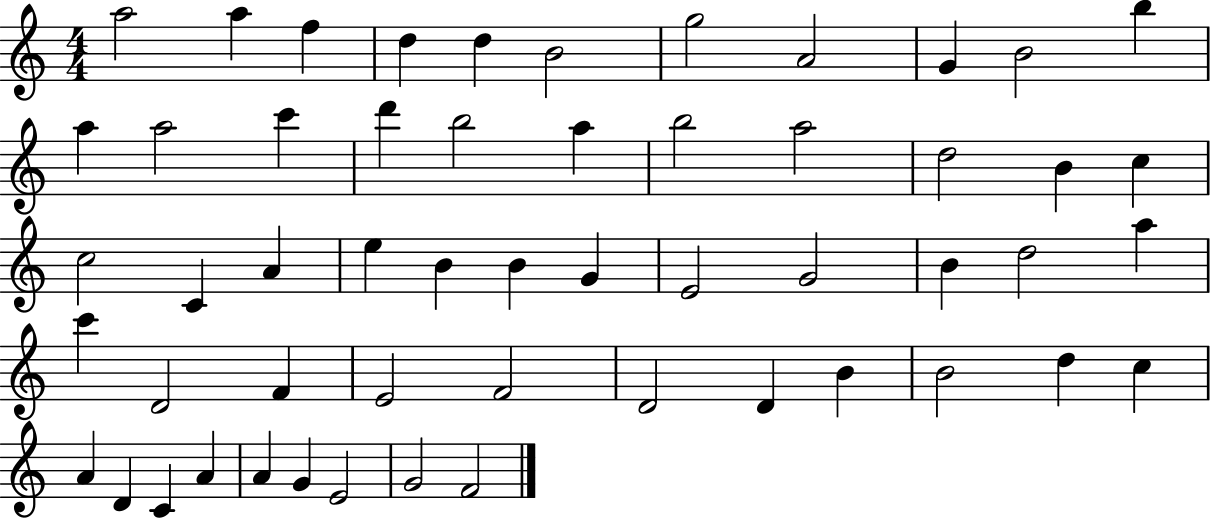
X:1
T:
M:4/4
L:1/8
K:C
a4 a2 f2 | d2 d2 B4 | g4 A4 | G2 B4 b2 |
a2 a4 c'2 | d'2 b4 a2 | b4 a4 | d4 B2 c2 |
c4 C2 A2 | e2 B2 B2 G2 | E4 G4 | B2 d4 a2 |
c'2 D4 F2 | E4 F4 | D4 D2 B2 | B4 d2 c2 |
A2 D2 C2 A2 | A2 G2 E4 | G4 F4 |]